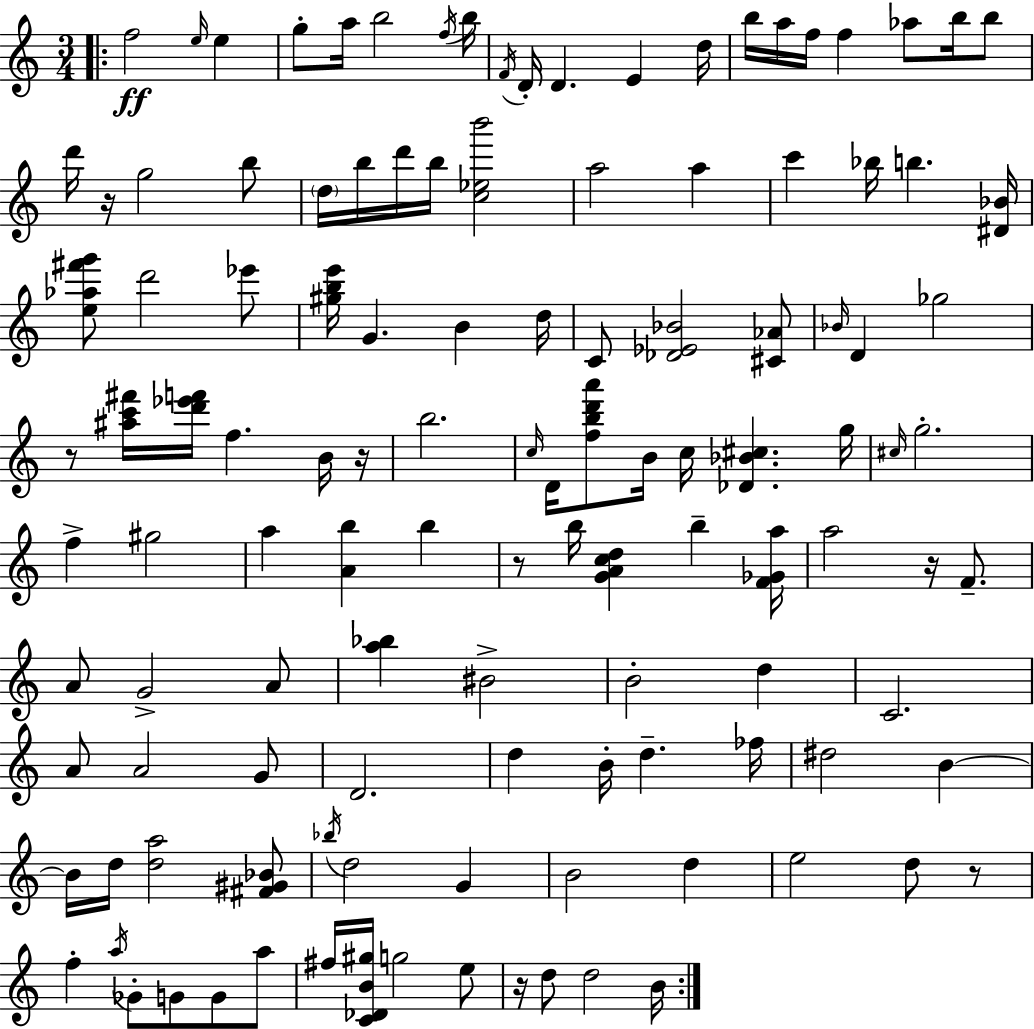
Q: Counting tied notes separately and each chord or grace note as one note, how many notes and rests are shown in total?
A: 121